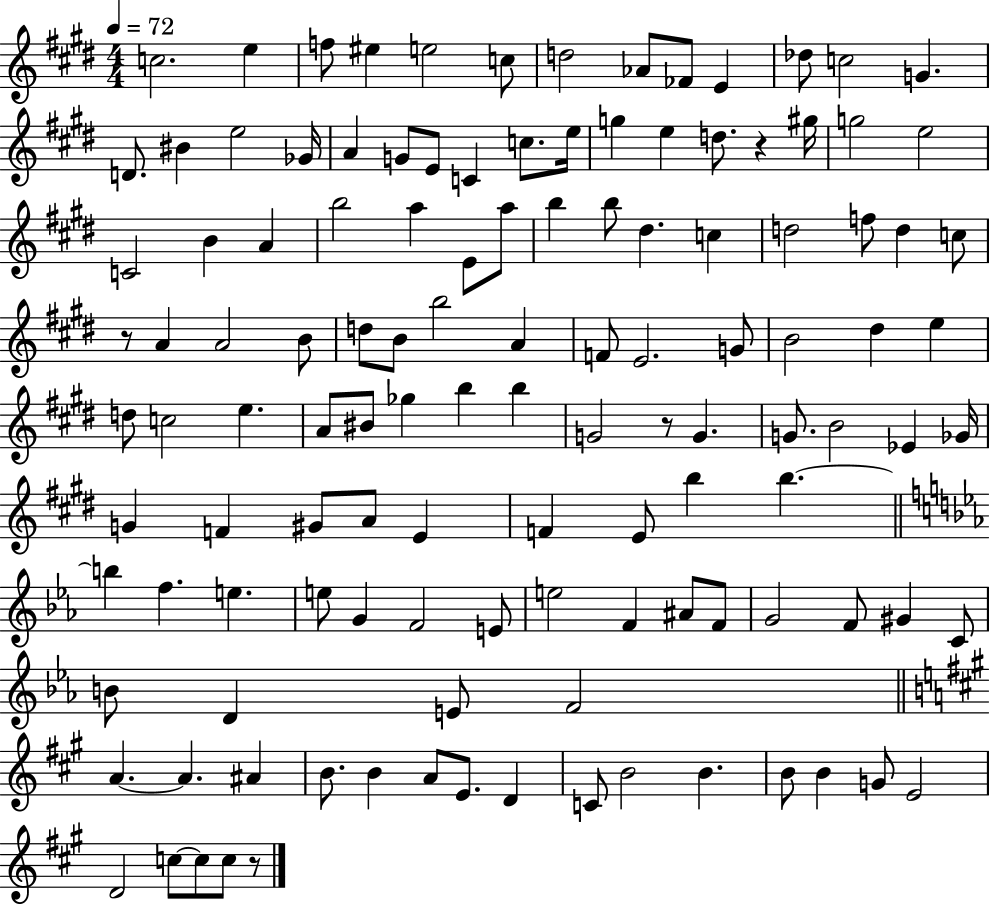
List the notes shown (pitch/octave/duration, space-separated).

C5/h. E5/q F5/e E#5/q E5/h C5/e D5/h Ab4/e Fb4/e E4/q Db5/e C5/h G4/q. D4/e. B#4/q E5/h Gb4/s A4/q G4/e E4/e C4/q C5/e. E5/s G5/q E5/q D5/e. R/q G#5/s G5/h E5/h C4/h B4/q A4/q B5/h A5/q E4/e A5/e B5/q B5/e D#5/q. C5/q D5/h F5/e D5/q C5/e R/e A4/q A4/h B4/e D5/e B4/e B5/h A4/q F4/e E4/h. G4/e B4/h D#5/q E5/q D5/e C5/h E5/q. A4/e B#4/e Gb5/q B5/q B5/q G4/h R/e G4/q. G4/e. B4/h Eb4/q Gb4/s G4/q F4/q G#4/e A4/e E4/q F4/q E4/e B5/q B5/q. B5/q F5/q. E5/q. E5/e G4/q F4/h E4/e E5/h F4/q A#4/e F4/e G4/h F4/e G#4/q C4/e B4/e D4/q E4/e F4/h A4/q. A4/q. A#4/q B4/e. B4/q A4/e E4/e. D4/q C4/e B4/h B4/q. B4/e B4/q G4/e E4/h D4/h C5/e C5/e C5/e R/e